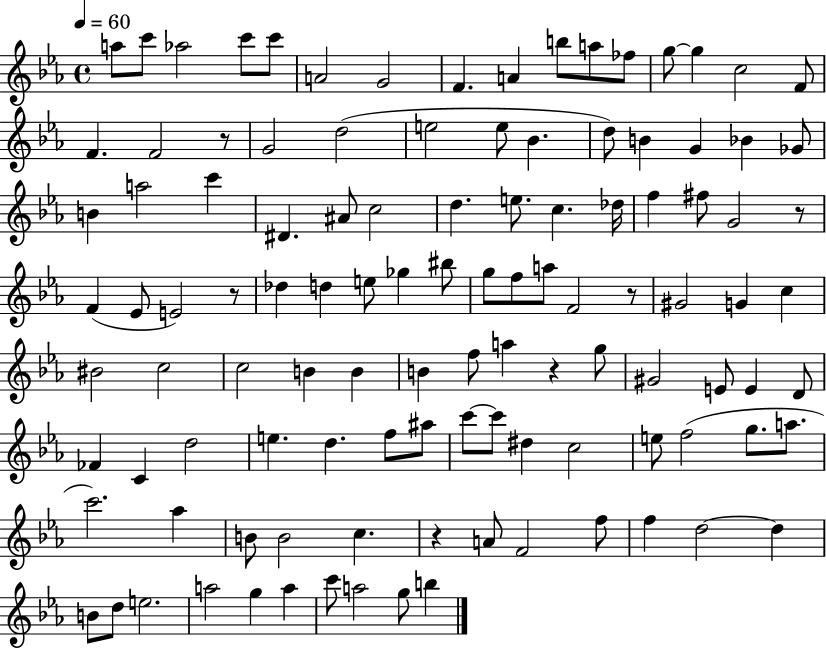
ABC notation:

X:1
T:
M:C
L:1/8
Q:1/4=60
K:Eb
=a c' _a4 c' c' | =A4 G4 | F3 =A2 =b =a _f | g- g2 c4 F |
F3 F4 z | G4 (d4 | =e4 =e B3 | d) =B2 G2 _B2 _G |
=B2 =a4 c'2 | ^D3 ^A c4 | d3 =e3/2 c3 _d/2 | f2 ^f G4 z |
(F2 E =E4) z | _d2 =d2 =e _g2 ^b | g f =a F4 z | ^G4 =G2 c2 |
^B4 c4 | c4 =B2 =B2 | =B2 f =a2 z2 g | ^G4 =E =E2 D |
_F2 C2 d4 | =e3 d3 f ^a | c'- c' ^d2 c4 | =e (f4 g3/2 =a3/2 |
c'6) a2 | =B =B4 c3 | z2 =A F4 f | f2 d4- d2 |
=B d =e6 | =a4 g2 =a2 | c' =a4 g =b2 |]